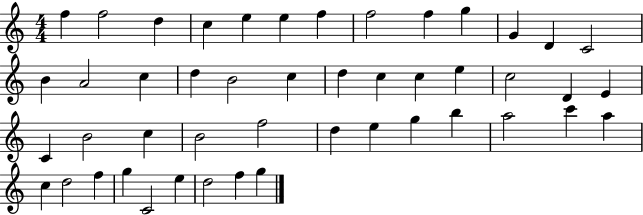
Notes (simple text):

F5/q F5/h D5/q C5/q E5/q E5/q F5/q F5/h F5/q G5/q G4/q D4/q C4/h B4/q A4/h C5/q D5/q B4/h C5/q D5/q C5/q C5/q E5/q C5/h D4/q E4/q C4/q B4/h C5/q B4/h F5/h D5/q E5/q G5/q B5/q A5/h C6/q A5/q C5/q D5/h F5/q G5/q C4/h E5/q D5/h F5/q G5/q